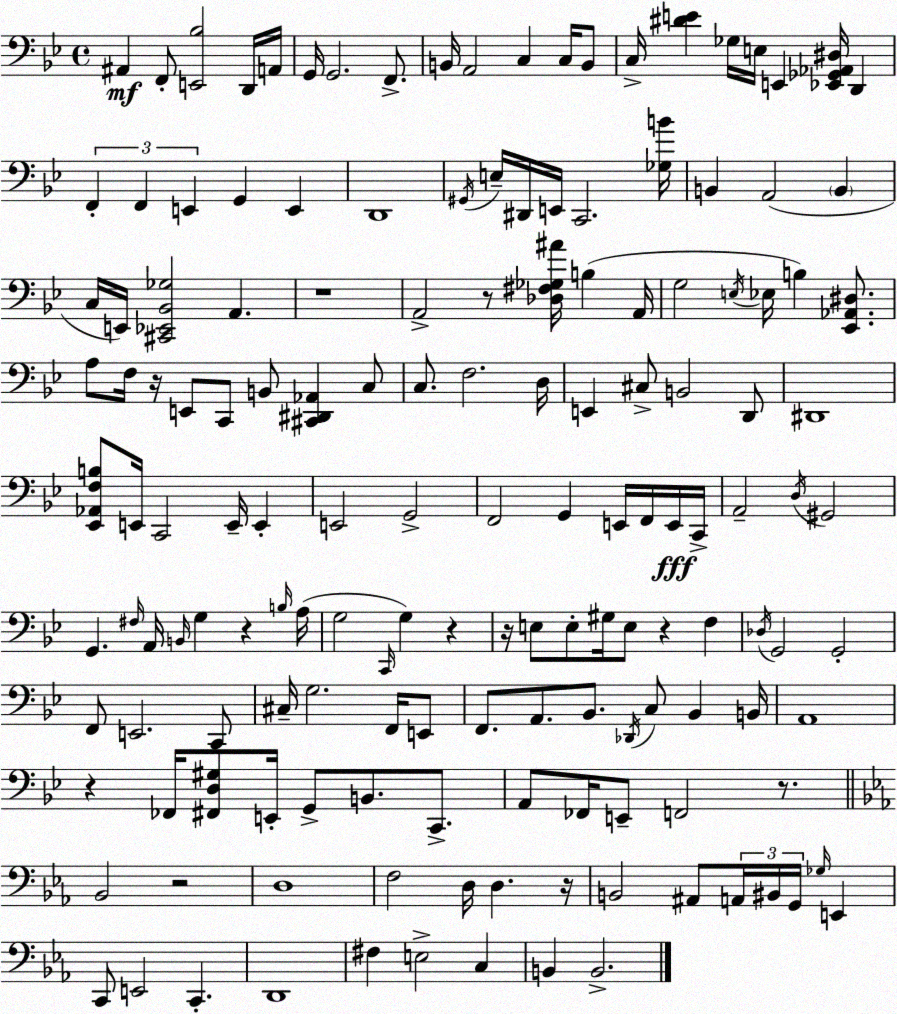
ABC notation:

X:1
T:
M:C
L:1/8
K:Bb clef=bass
!mf!^A,,2 .F,, [=E,,B,]4 D,,/2 =A,,/2 | G,,/2 G,,6 !accent!F,,3/2 | =B,,/2 A,,4 C,2 C,/2 =B,, | !accent!C,/2 [^D=E]2 _G,/2 =E,/2 =E,,2 [_E,,_G,,_A,,^D,]/2 =D,,2 |
(3.F,,2 F,,2 =E,,2 G,,2 =E,,2 | D,,8 | {/^G,,/2} !tenuto!=E,/2 ^D,,/2 =E,,/2 C,,6 [_G,=B]/2 | =B,,2 (A,,4 =B,,2 |
C,/2 =E,,/2) [^C,,_E,,B,,_G,]4 A,,3 | z8 | !accent!A,,4 z [_D,^F,_G,^A]/2 (=B,2 =A,,/2 | G,4 {/=E,/2} _E,/2 =B,2) [_E,,_A,,^D,]3/2 |
A, F,/2 z/2 =E,, C,, =B,, [^C,,^D,,_A,,]2 =C, | C,3/2 F,6 D,/2 | =E,,2 !accent!^C, =B,,4 D,, | ^D,,8 |
[E,,_A,,F,=B,] =E,,/2 C,,4 !tenuto!=E,,/2 .=E,,2 | =E,,4 !accent!G,,4 | F,,4 G,,2 =E,,/2 F,,/2 !fff!=E,,/2 !accent!C,,/2 | !tenuto!A,,4 {/D,/2} ^G,,4 |
G,,3 {^F,/2} A,,/2 {=B,,/2} G,2 z2 {=B,/2} (A,/2 | G,4 {C,,/2} G,2) z2 | z/2 =E, .=E, ^G,/2 =E, z2 F,2 | {/_D,/2} G,,4 .G,,4 |
F,, =E,,6 C,, | !tenuto!^C,/2 G,6 F,,/2 =E,, | F,,3/2 A,,3/2 B,,3/2 {/_D,,/2} C, B,,2 =B,,/2 | A,,8 |
z2 _F,,/2 [^F,,D,^G,] .=E,,/2 !accent!=G,, =B,,3/2 !accent!C,,3/2 | A,, _F,,/2 !tenuto!=E,, =F,,4 z3/2 ||
K:Cm clef=bass
B,,4 z4 | D,8 | F,4 D,/2 D,3 z/2 | =B,,4 ^A,, (3=A,,/2 ^B,,/2 G,,/2 {_G,/2} =E,,2 |
C,, =E,,4 .C,,3 | D,,8 | ^F,2 !accent!=E,4 C,2 | =B,,2 !accent!=B,,6 |]